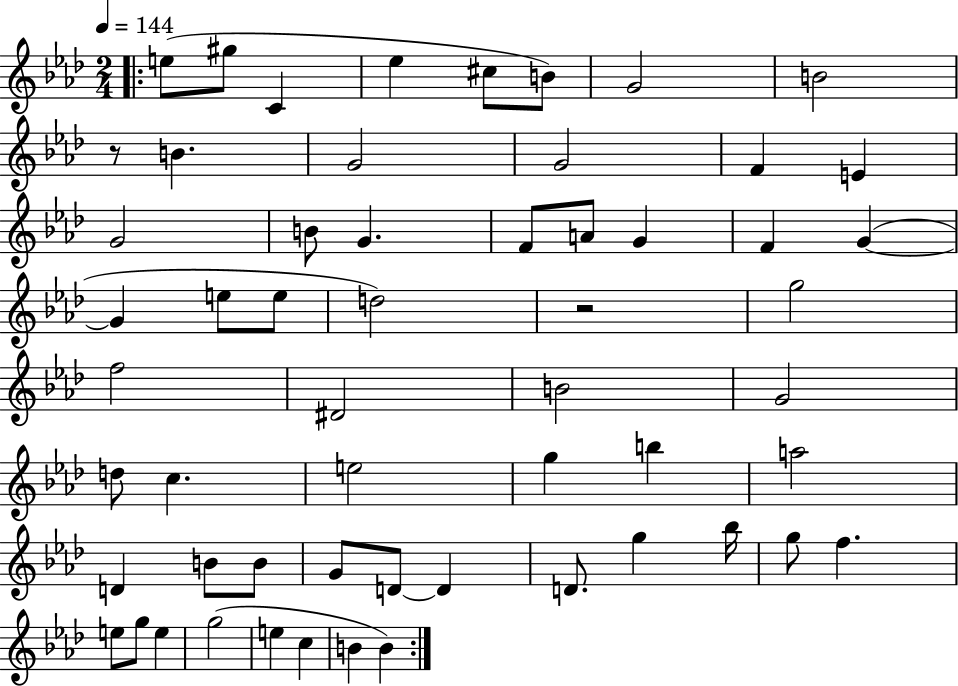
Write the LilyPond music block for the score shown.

{
  \clef treble
  \numericTimeSignature
  \time 2/4
  \key aes \major
  \tempo 4 = 144
  \repeat volta 2 { \bar ".|:" e''8( gis''8 c'4 | ees''4 cis''8 b'8) | g'2 | b'2 | \break r8 b'4. | g'2 | g'2 | f'4 e'4 | \break g'2 | b'8 g'4. | f'8 a'8 g'4 | f'4 g'4~( | \break g'4 e''8 e''8 | d''2) | r2 | g''2 | \break f''2 | dis'2 | b'2 | g'2 | \break d''8 c''4. | e''2 | g''4 b''4 | a''2 | \break d'4 b'8 b'8 | g'8 d'8~ d'4 | d'8. g''4 bes''16 | g''8 f''4. | \break e''8 g''8 e''4 | g''2( | e''4 c''4 | b'4 b'4) | \break }
}